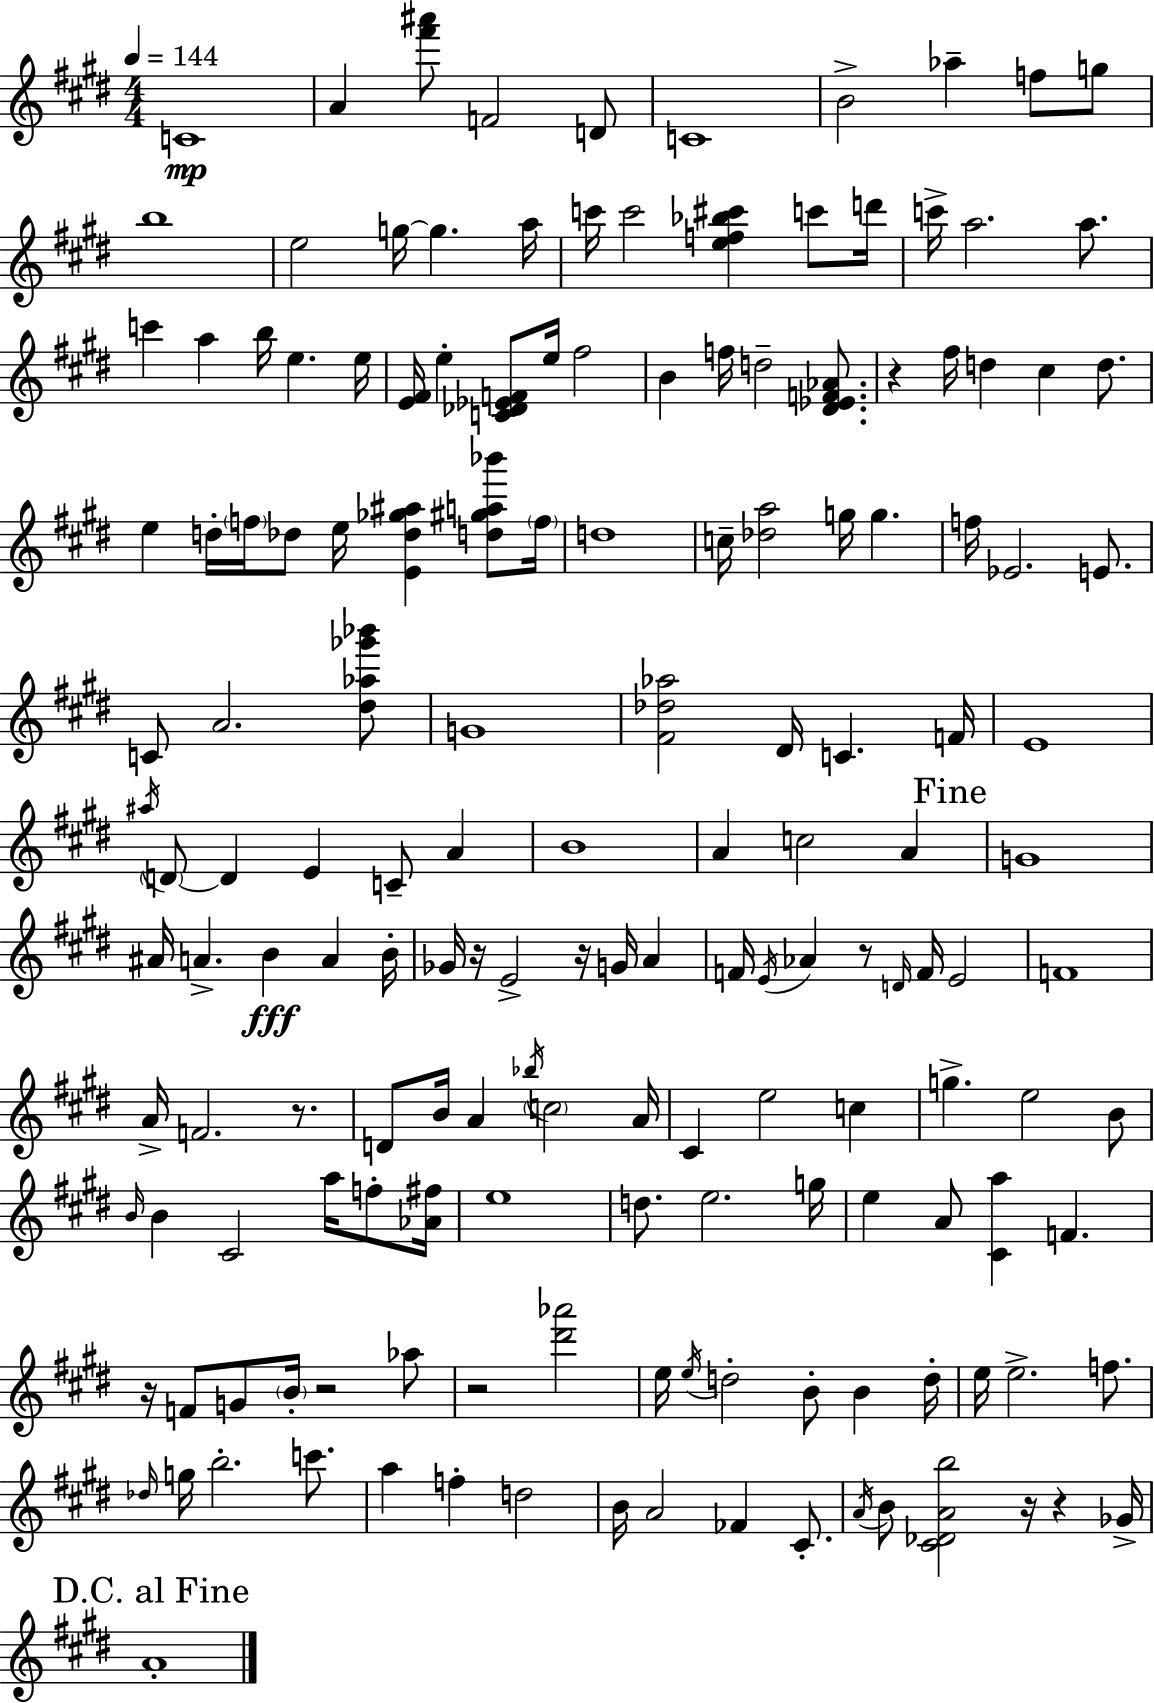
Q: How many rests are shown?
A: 10